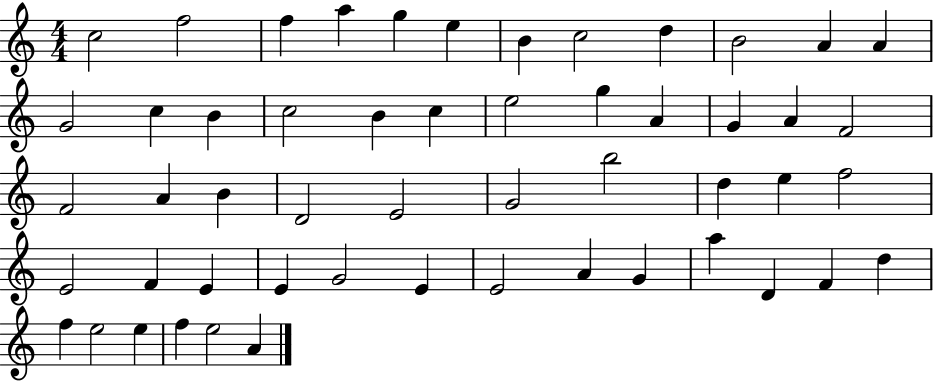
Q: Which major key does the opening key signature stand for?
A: C major